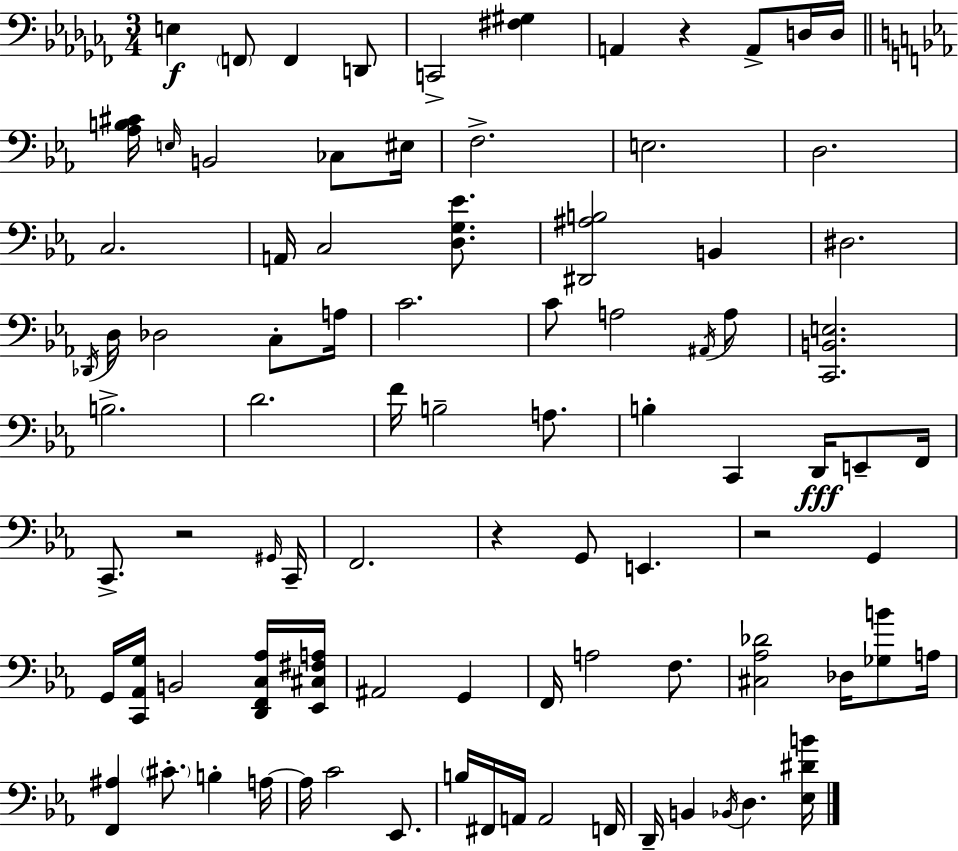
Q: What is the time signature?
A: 3/4